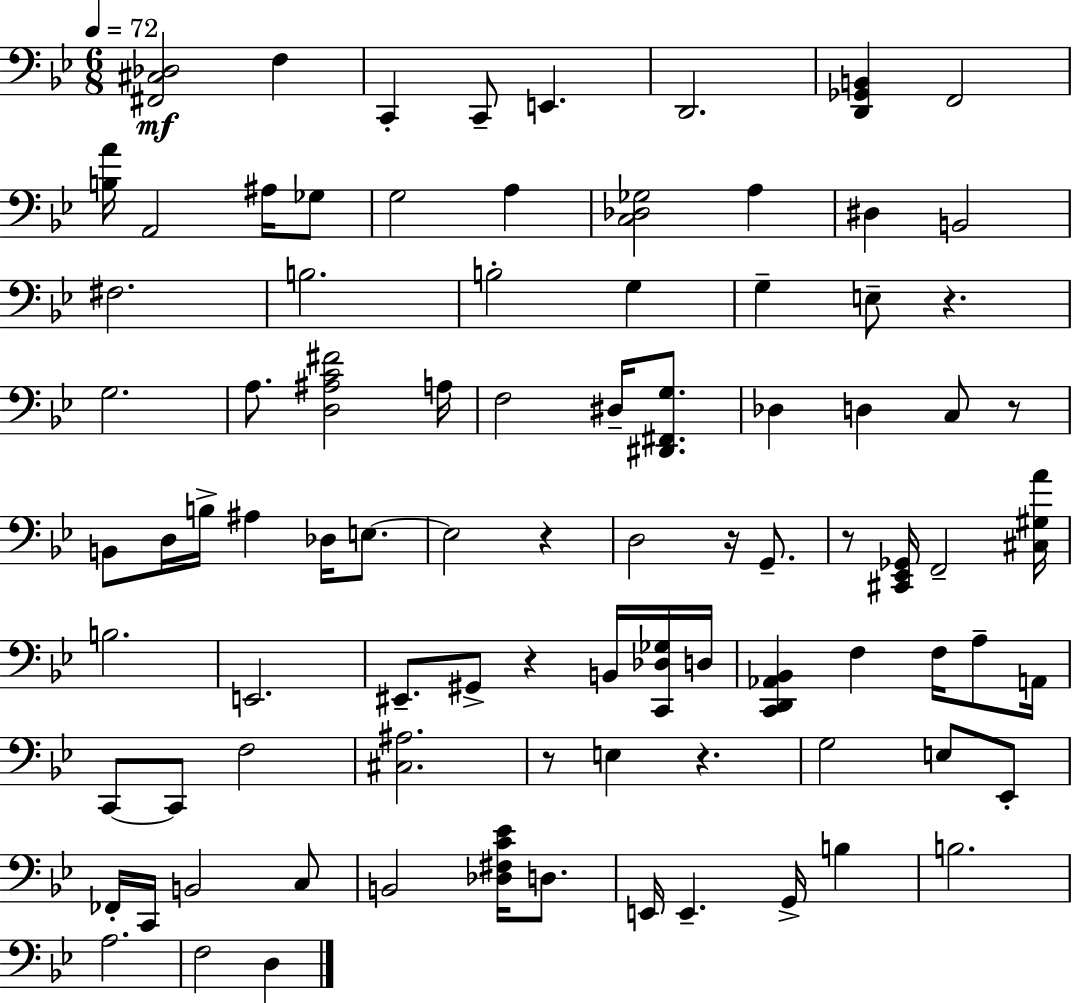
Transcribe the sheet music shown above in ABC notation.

X:1
T:
M:6/8
L:1/8
Q:1/4=72
K:Bb clef=bass
!mf![^F,,^C,_D,]4 =F,2 | .C,,2 !tenuto!C,, =E,,3 | D,,6 | [D,,_G,,=B,,]2 F,,4 |
[=B,A]/2 A,,4 ^A,/2 _G, | G,4 A,2 | [C,_D,_G,]4 A,2 | ^D,2 =B,,4 |
^F,6 | =B,6 | .=B,4 G,2 | !tenuto!G,2 !tenuto!=E, z3 |
G,6 | A,3/2 [D,^A,C^F]4 =A,/2 | F,4 !tenuto!^D,/2 [^D,,^F,,G,]3/2 | _D,2 =D,2 C, z |
=B,, D,/2 !accent!=B,/2 ^A,2 _D,/2 =E,3/2- | =E,4 z2 | D,4 z/2 !tenuto!G,,3/2 | z [^C,,E,,_G,,]/2 !tenuto!F,,4 [^C,^G,A]/2 |
=B,6 | =E,,6 | !tenuto!^E,,3/2 !accent!^G,, z2 =B,,/2 [C,,_D,_G,]/2 =D,/2 | [C,,D,,_A,,B,,]2 F,2 F,/2 !tenuto!=A, =A,,/2 |
C,,- C,, F,4 | [^C,^A,]6 | z =E,2 z3 | G,4 =E, ._E,, |
._F,,/2 C,,/2 =B,,4 C, | =B,,4 [_D,^F,CE]/2 =D,3/2 | =E,,/2 !tenuto!=E,,3 !accent!G,,/2 =B,2 | =B,6 |
A,6 | F,4 D,2 |]